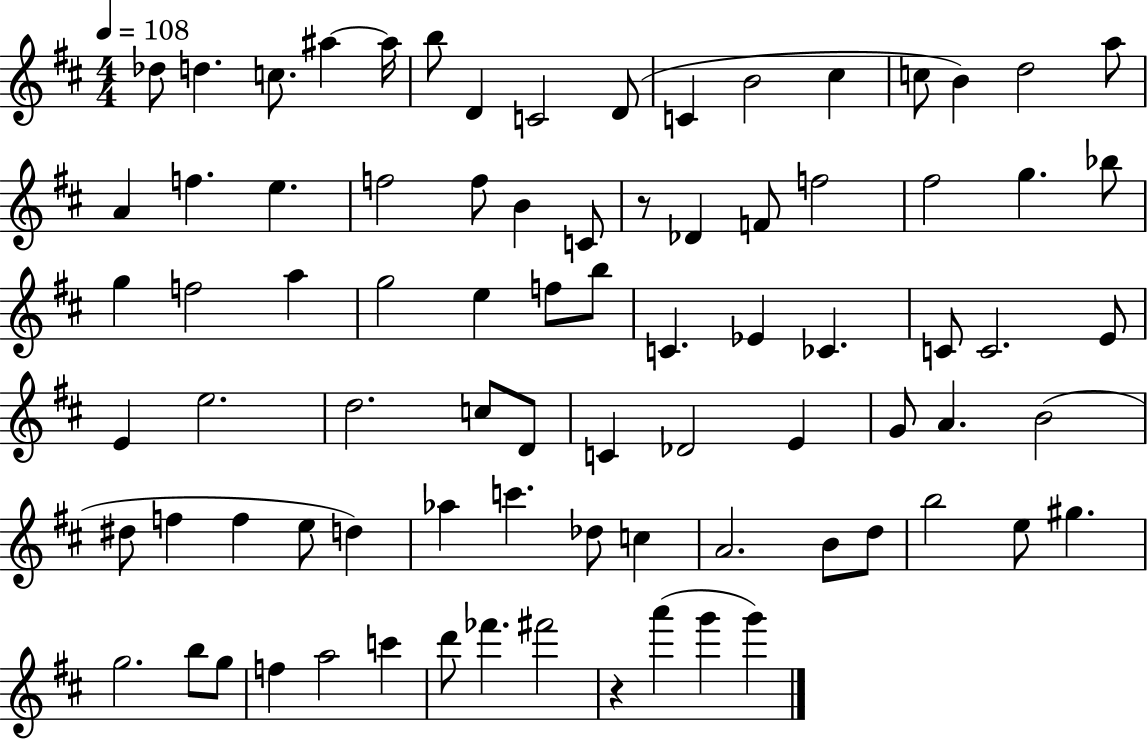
X:1
T:
M:4/4
L:1/8
Q:1/4=108
K:D
_d =d3 =c3/2 ^a2- ^a/2 | b D2 =C4 (D | =C2 B4 ^c2 | =c B2) d4 a |
A2 =f3 e3 | =f4 =f B2 =C | z _D2 =F =f4 | f4 g3 _b |
g2 =f4 a2 | g4 e2 =f b | =C3 _E2 _C3 | =C =C6 E |
E2 e6 | d6 =c D | =C2 _D4 E2 | G A3 (B4 |
^d =f2 =f2 e =d2) | _a2 =c'3 _d =c2 | A6 B d | b4 e ^g3 |
g6 b g | =f2 a4 =c'2 | d' _f'3 ^f'4 | z2 (a'2 g'2 g'2) |]